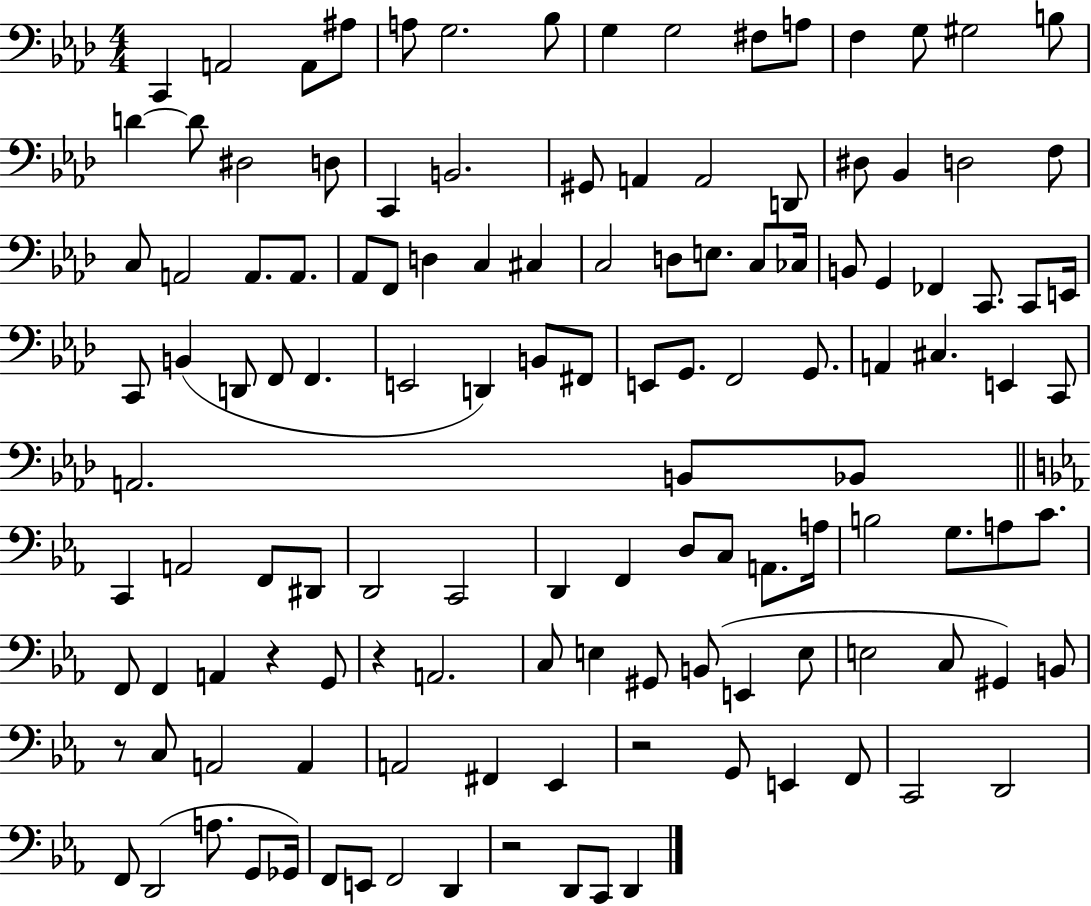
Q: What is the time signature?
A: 4/4